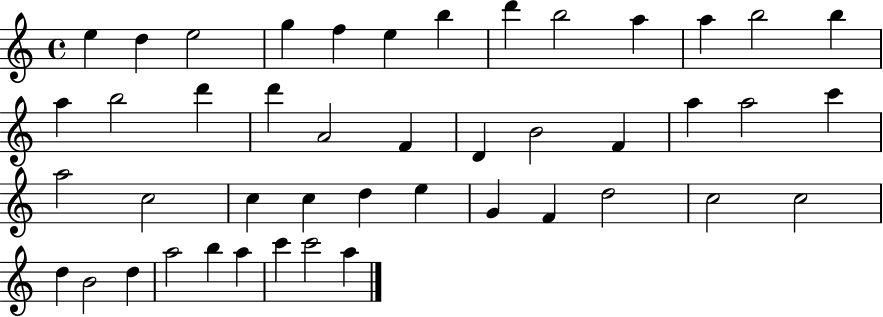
E5/q D5/q E5/h G5/q F5/q E5/q B5/q D6/q B5/h A5/q A5/q B5/h B5/q A5/q B5/h D6/q D6/q A4/h F4/q D4/q B4/h F4/q A5/q A5/h C6/q A5/h C5/h C5/q C5/q D5/q E5/q G4/q F4/q D5/h C5/h C5/h D5/q B4/h D5/q A5/h B5/q A5/q C6/q C6/h A5/q